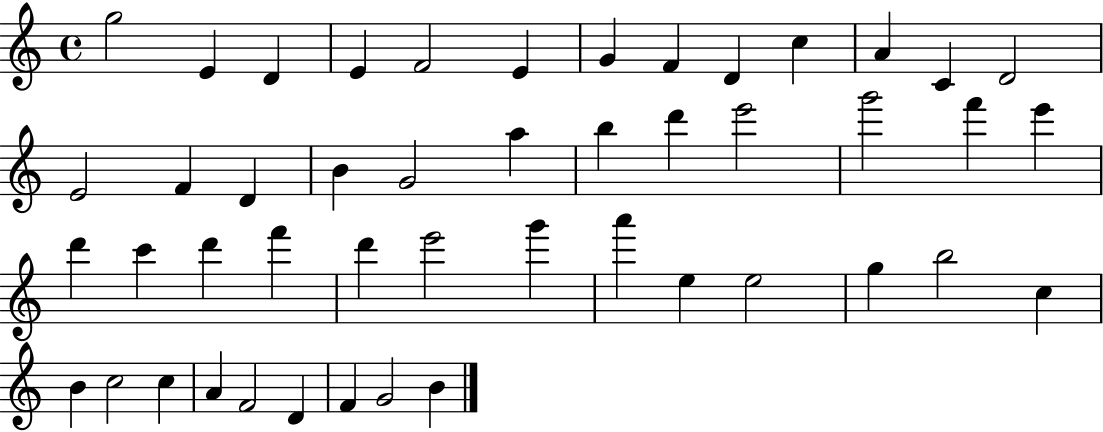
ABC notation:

X:1
T:
M:C
L:1/8
K:C
g4 E2 D2 | E2 F4 E2 | G2 F2 D2 c2 | A2 C2 D4 |
E4 F2 D2 | B2 G4 a2 | b2 d'2 e'4 | g'4 f'2 e'2 |
d'2 c'2 d'2 f'2 | d'2 e'4 g'2 | a'2 e2 e4 | g2 b4 c2 |
B2 c4 c2 | A2 F4 D2 | F2 G4 B2 |]